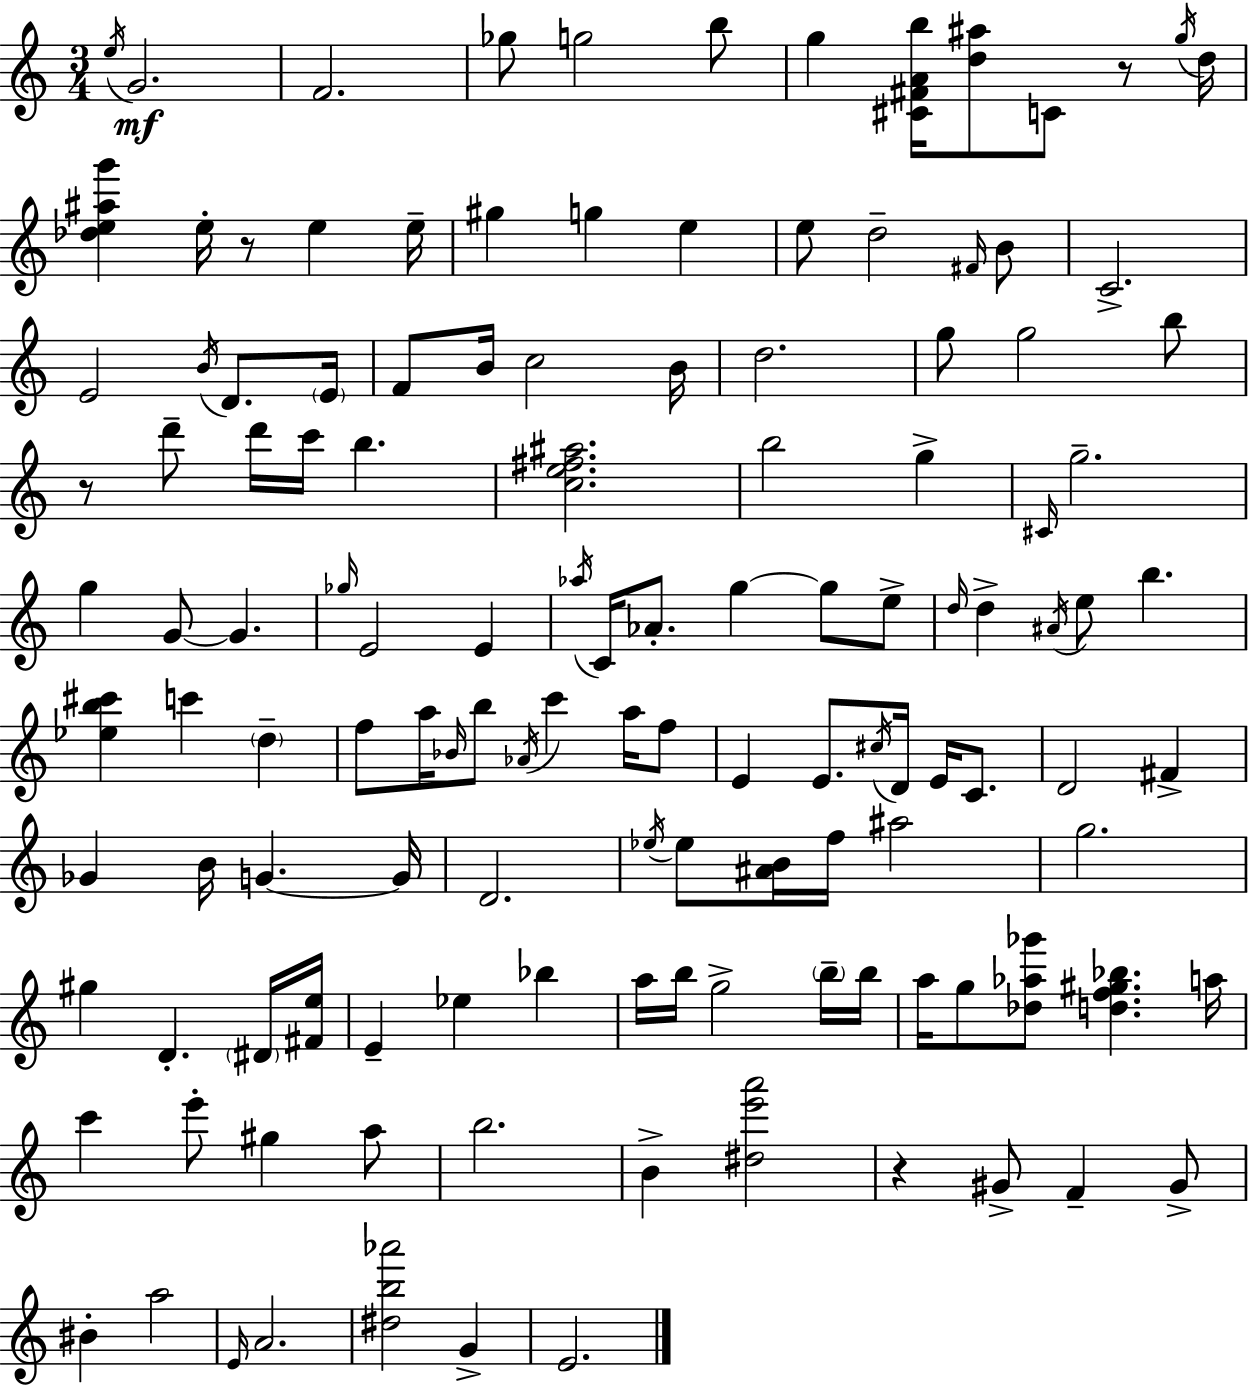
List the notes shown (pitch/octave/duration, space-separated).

{E5/s} G4/h. F4/h. Gb5/e G5/h B5/e G5/q [C#4,F#4,A4,B5]/s [D5,A#5]/e C4/e R/e {G5/s} D5/s [Db5,E5,A#5,G6]/q E5/s R/e E5/q E5/s G#5/q G5/q E5/q E5/e D5/h {F#4/s} B4/e C4/h. E4/h {B4/s} D4/e. E4/s F4/e B4/s C5/h B4/s D5/h. G5/e G5/h B5/e R/e D6/e D6/s C6/s B5/q. [C5,E5,F#5,A#5]/h. B5/h G5/q {C#4/s} G5/h. G5/q G4/e G4/q. {Gb5/s} E4/h E4/q {Ab5/s} C4/s Ab4/e. G5/q G5/e E5/e {D5/s} D5/q {A#4/s} E5/e B5/q. [Eb5,B5,C#6]/q C6/q D5/q F5/e A5/s {Bb4/s} B5/e {Ab4/s} C6/q A5/s F5/e E4/q E4/e. {C#5/s} D4/s E4/s C4/e. D4/h F#4/q Gb4/q B4/s G4/q. G4/s D4/h. {Eb5/s} Eb5/e [A#4,B4]/s F5/s A#5/h G5/h. G#5/q D4/q. D#4/s [F#4,E5]/s E4/q Eb5/q Bb5/q A5/s B5/s G5/h B5/s B5/s A5/s G5/e [Db5,Ab5,Gb6]/e [D5,F5,G#5,Bb5]/q. A5/s C6/q E6/e G#5/q A5/e B5/h. B4/q [D#5,E6,A6]/h R/q G#4/e F4/q G#4/e B#4/q A5/h {E4/s} A4/h. [D#5,B5,Ab6]/h G4/q E4/h.